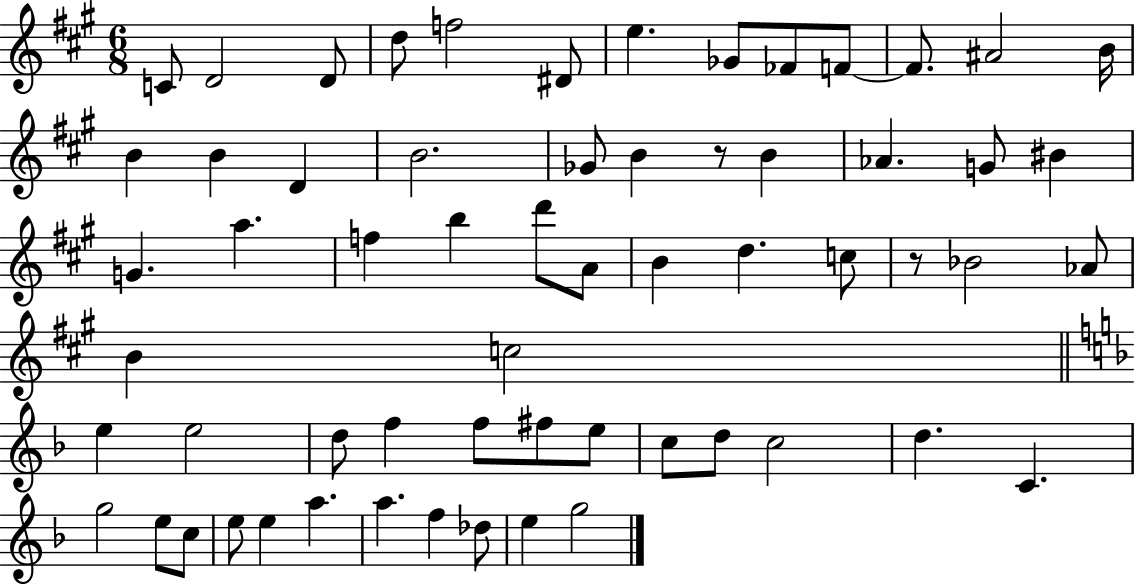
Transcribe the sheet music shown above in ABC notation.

X:1
T:
M:6/8
L:1/8
K:A
=C D4 D | d =f4 ^D | e3 _G _F =F- | =F3/2 ^A4 B/2 |
B2 B2 D2 | B6 | _G B2 z B2 | _A3 =G ^B2 |
=G3 a3 | =f2 b2 d' A | B2 d3 =c | z _B4 _A |
B2 =c4 ||
K:F
e2 e4 | d f2 f ^f e | c d c4 | d3 C3 |
g4 e c | e e2 a3 | a3 f2 _d | e2 g4 |]